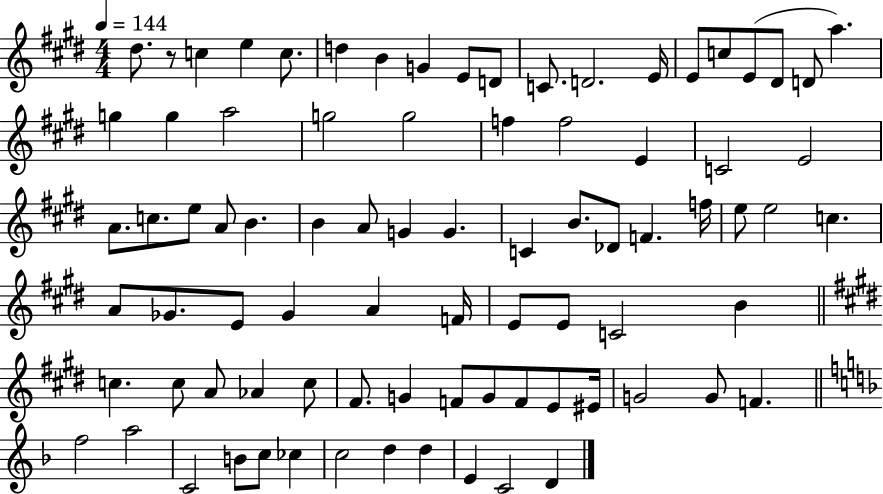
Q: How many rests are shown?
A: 1